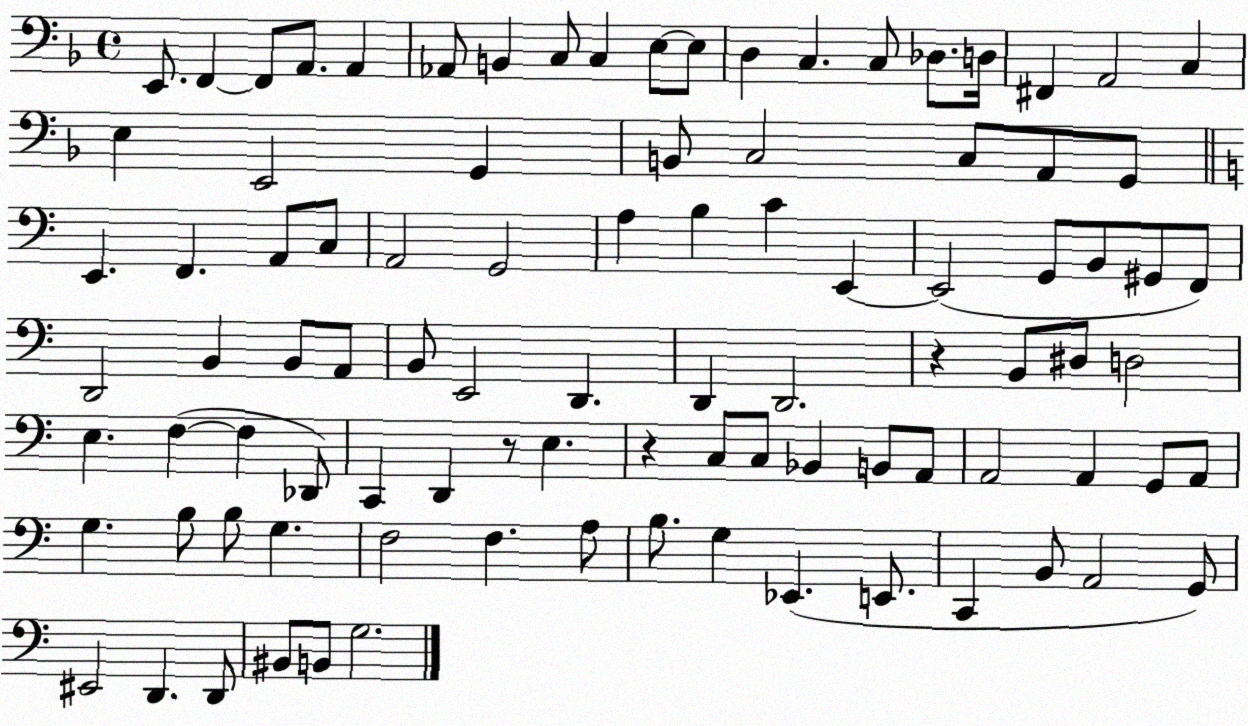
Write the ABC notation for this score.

X:1
T:
M:C
L:1/8
K:F clef=bass
E,,3/2 F,,2- F,, A,,3/2 A,,2 | _A,, =B,,2 C, C,2 E,- E, | D,2 C,3 C, _D,3/2 =D,/2 | ^F,,2 A,,4 C,2 |
E,2 E,,4 G,,2 | =B,, C,4 C, A,, G,, ||
K:C clef=bass
E,,3 F,,3 A,, C, | A,,4 G,,4 | A,2 B,2 C2 E,,2- | (E,,4 G,, B,, ^G,, F,,) |
D,,4 B,,2 B,, A,, | B,, E,,4 D,,3 | D,,2 D,,6 | z2 B,, ^D, =D,4 |
E,3 (F,2- F,2 _D,,) | C,,2 D,,2 z E,3 | z2 C, C, _B,,2 =B,, A,, | A,,4 A,,2 G,, A,, |
G,3 B, B, G,3 | F,4 F,3 A, | B,3/2 G,2 (_E,,3 =E,,3/2 | C,,2 B,, A,,4 G,,) |
^E,,4 D,,3 D,, | ^B,, =B,, G,6 |]